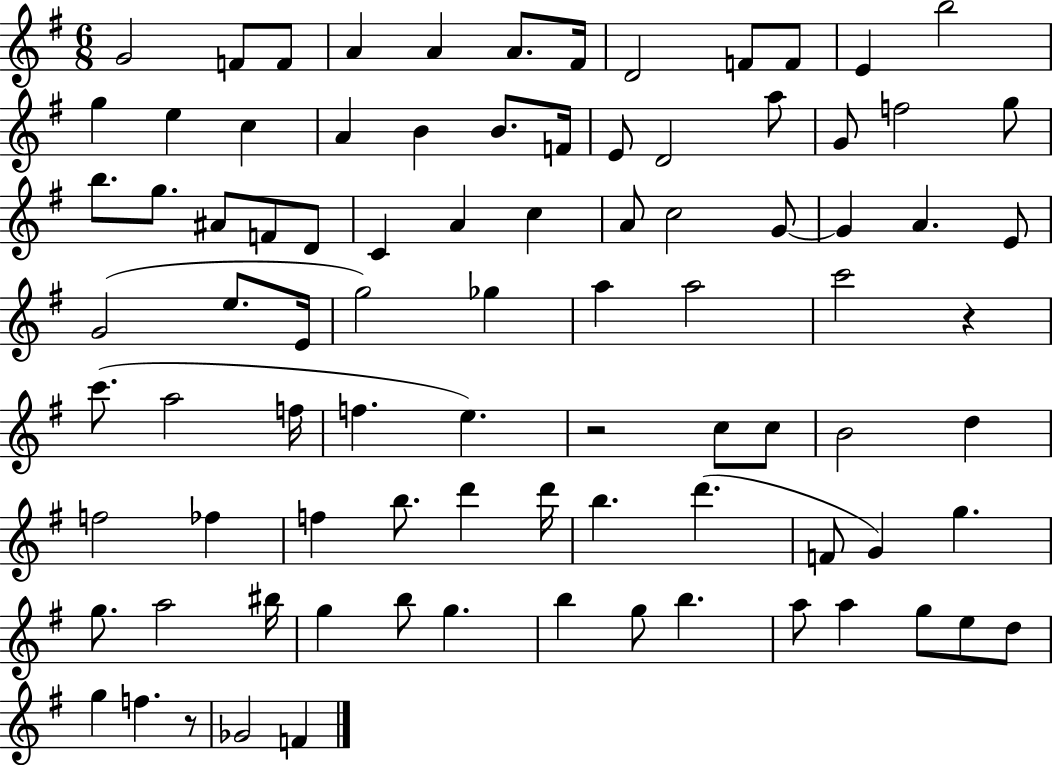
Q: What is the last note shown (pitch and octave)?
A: F4